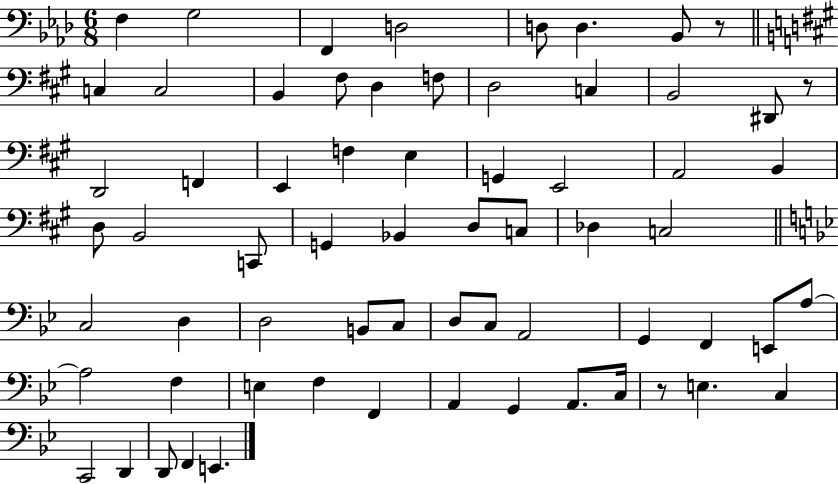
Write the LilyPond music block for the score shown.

{
  \clef bass
  \numericTimeSignature
  \time 6/8
  \key aes \major
  f4 g2 | f,4 d2 | d8 d4. bes,8 r8 | \bar "||" \break \key a \major c4 c2 | b,4 fis8 d4 f8 | d2 c4 | b,2 dis,8 r8 | \break d,2 f,4 | e,4 f4 e4 | g,4 e,2 | a,2 b,4 | \break d8 b,2 c,8 | g,4 bes,4 d8 c8 | des4 c2 | \bar "||" \break \key bes \major c2 d4 | d2 b,8 c8 | d8 c8 a,2 | g,4 f,4 e,8 a8~ | \break a2 f4 | e4 f4 f,4 | a,4 g,4 a,8. c16 | r8 e4. c4 | \break c,2 d,4 | d,8 f,4 e,4. | \bar "|."
}